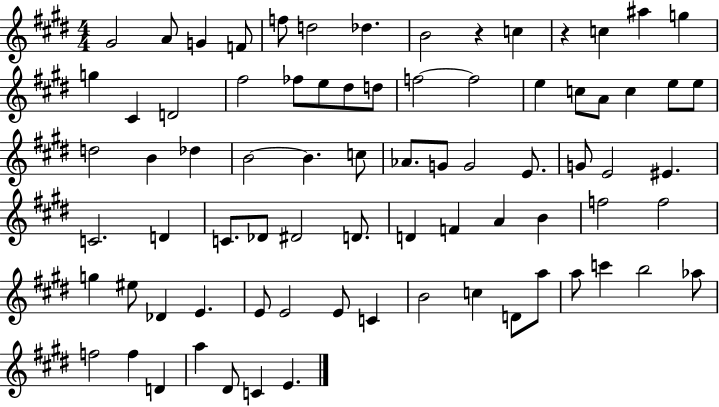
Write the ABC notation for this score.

X:1
T:
M:4/4
L:1/8
K:E
G4 A =G2 =F | =f =d4 _d3 | B4 z2 =c2 | z2 =c2 ^a2 =g2 |
=g2 C2 =D4 | f4 _f e d =d | =f4- =f4 | e2 =c A =c2 e e |
=d4 B2 _d2 | B4- B3 =c | _A3/2 =G =G4 E3/2 | =G E4 ^E3 |
=C6 =D2 | =C3/2 _D ^D4 =D3/2 | =D2 =F2 A2 B2 | =f4 =f4 |
=g2 ^e _D2 =E3 | E E4 E =C2 | B4 =c2 =D a | a =c'2 b4 _a |
=f4 =f2 =D2 | a2 D =C2 E3 |]